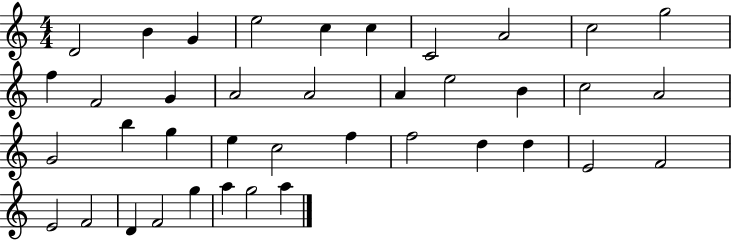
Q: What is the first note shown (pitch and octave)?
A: D4